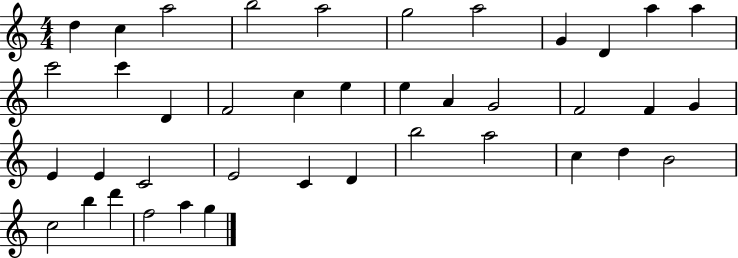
D5/q C5/q A5/h B5/h A5/h G5/h A5/h G4/q D4/q A5/q A5/q C6/h C6/q D4/q F4/h C5/q E5/q E5/q A4/q G4/h F4/h F4/q G4/q E4/q E4/q C4/h E4/h C4/q D4/q B5/h A5/h C5/q D5/q B4/h C5/h B5/q D6/q F5/h A5/q G5/q